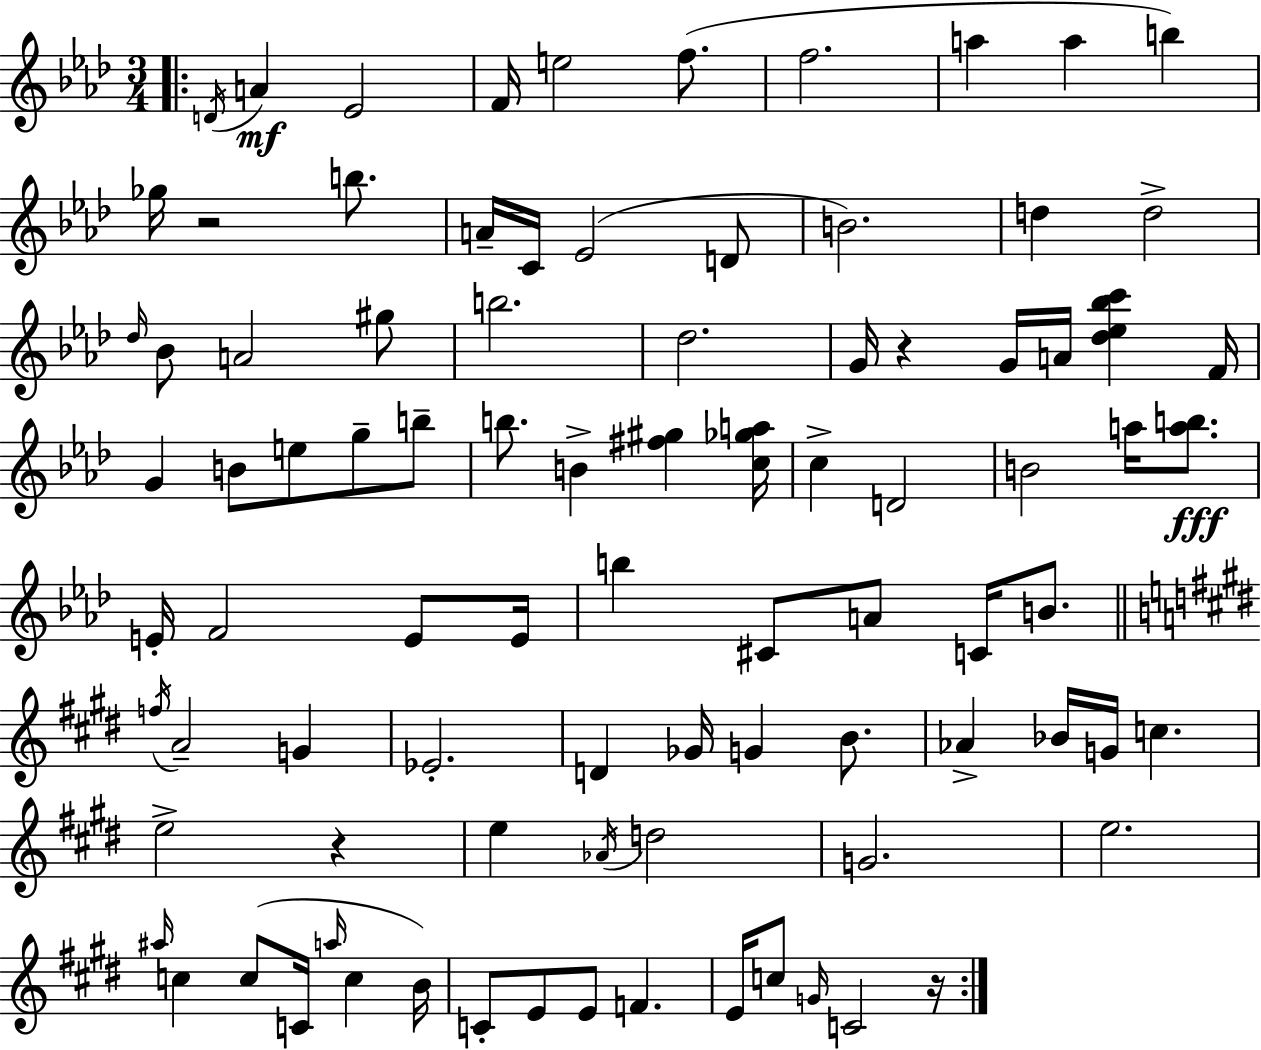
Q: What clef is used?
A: treble